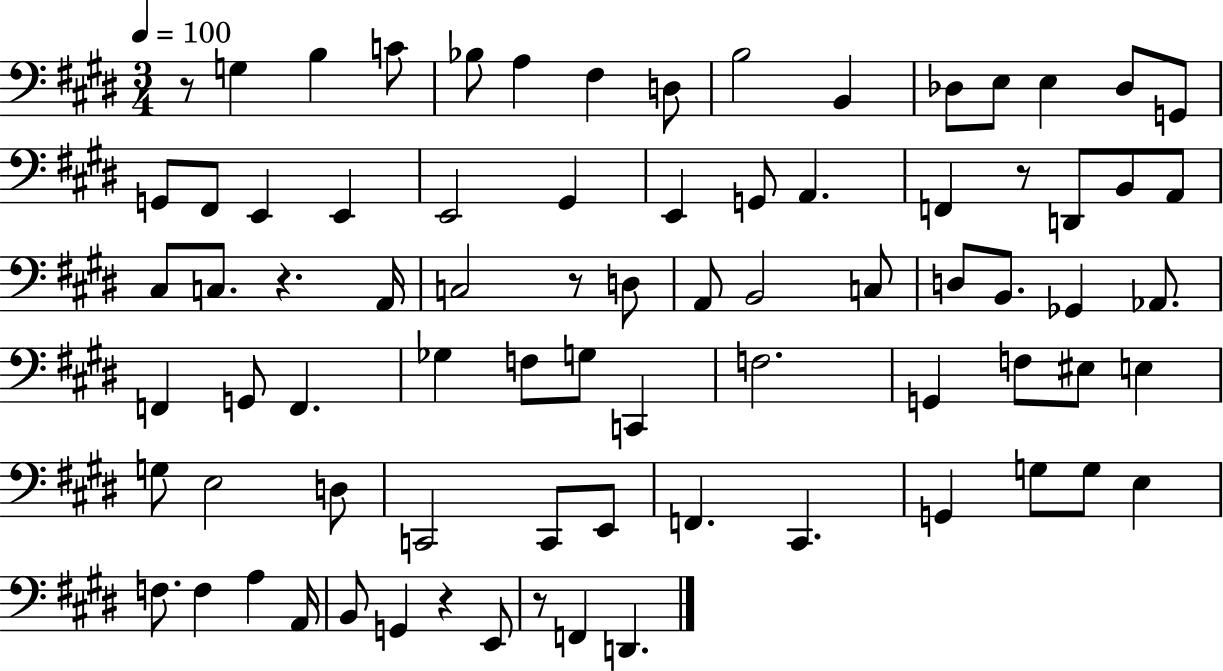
X:1
T:
M:3/4
L:1/8
Q:1/4=100
K:E clef=bass
z =G,2 B,2 =C | _B, A,2 F,2 =D, | B,4 B,,2 | _D, E, E,2 _D, =G,, |
=G,, F,, E,,2 E,,2 | E,,4 G,,2 | E,,2 =G,, A,,3 | =F,,2 z =D,, B,, A,, |
C, =C,3/2 z3 A,,/2 | =C,4 z =D, | A,, B,,4 =C, | =D, B,,3/2 _G,,2 _A,,3/2 |
=F,,2 =G,, =F,,3 | _G,2 =F, =G, =C,,2 | =F,6 | =G,,2 =F, ^E, =E,2 |
=G, E,4 =D, | =C,,4 =C,, E,, | =F,,3 C,,3 | =G,,2 =G, =G, E,2 |
=F,3/2 =F,2 A,2 A,,/2 | B,, =G,,2 z2 E,, | z =F,,2 =D,,3 |]